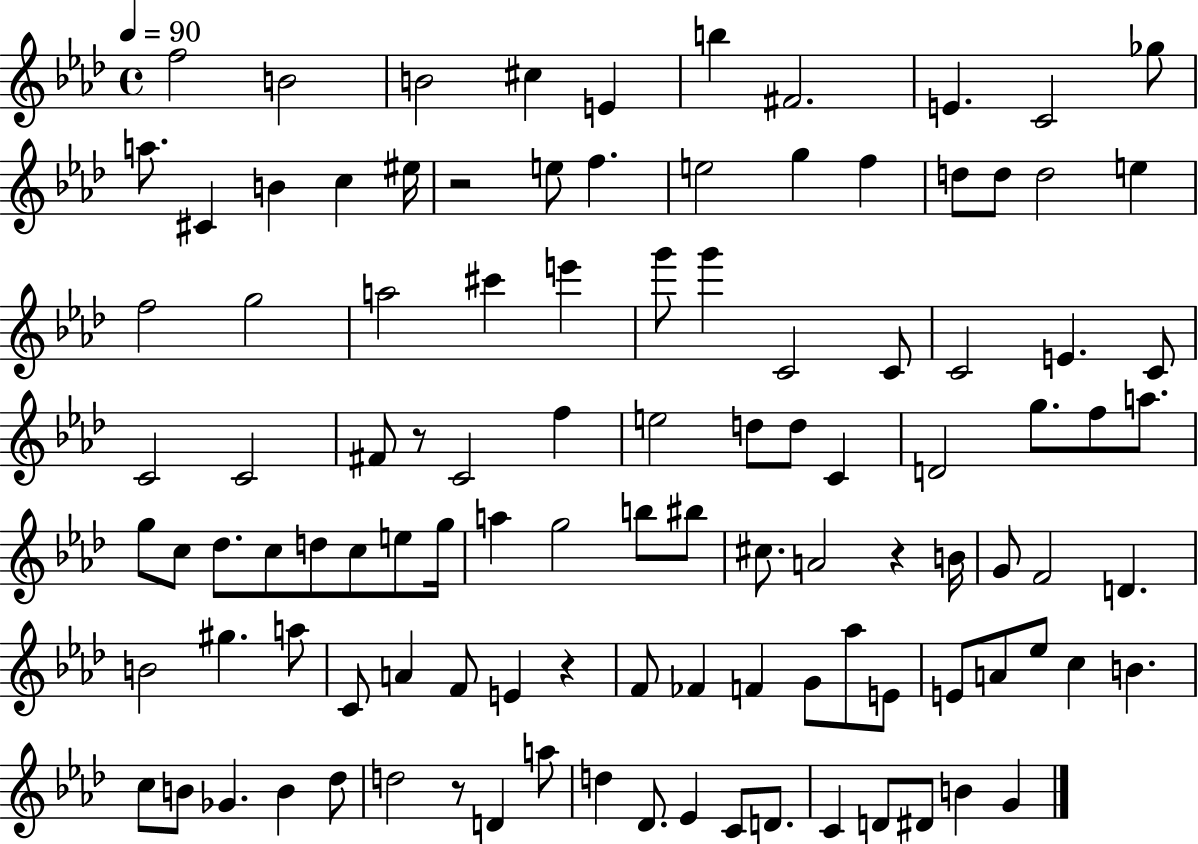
{
  \clef treble
  \time 4/4
  \defaultTimeSignature
  \key aes \major
  \tempo 4 = 90
  f''2 b'2 | b'2 cis''4 e'4 | b''4 fis'2. | e'4. c'2 ges''8 | \break a''8. cis'4 b'4 c''4 eis''16 | r2 e''8 f''4. | e''2 g''4 f''4 | d''8 d''8 d''2 e''4 | \break f''2 g''2 | a''2 cis'''4 e'''4 | g'''8 g'''4 c'2 c'8 | c'2 e'4. c'8 | \break c'2 c'2 | fis'8 r8 c'2 f''4 | e''2 d''8 d''8 c'4 | d'2 g''8. f''8 a''8. | \break g''8 c''8 des''8. c''8 d''8 c''8 e''8 g''16 | a''4 g''2 b''8 bis''8 | cis''8. a'2 r4 b'16 | g'8 f'2 d'4. | \break b'2 gis''4. a''8 | c'8 a'4 f'8 e'4 r4 | f'8 fes'4 f'4 g'8 aes''8 e'8 | e'8 a'8 ees''8 c''4 b'4. | \break c''8 b'8 ges'4. b'4 des''8 | d''2 r8 d'4 a''8 | d''4 des'8. ees'4 c'8 d'8. | c'4 d'8 dis'8 b'4 g'4 | \break \bar "|."
}